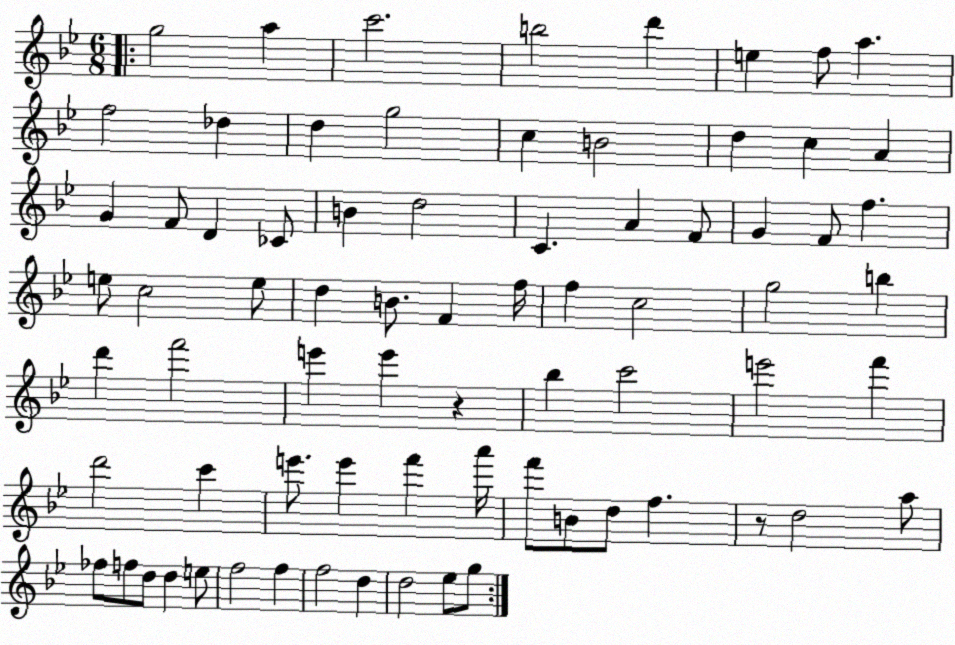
X:1
T:
M:6/8
L:1/8
K:Bb
|: g4 a2 | c'6 | =b4 d'2 | =e2 f a3 |
f4 _d2 | d2 g4 | c2 =B4 | d2 c2 A2 |
G2 F D2 _C | =B2 d4 | C3 A2 F | G2 F f3 |
=e c4 =e | d2 =B3/2 F2 f/2 | f2 c4 | g4 =b2 |
d'2 f'4 | =e'2 =e'2 z2 | b2 c'4 | =e'4 f'2 |
d'4 c'2 | =e'3/2 =e'2 f'2 a'/2 | f' =B d f3 | z d4 a |
_f =f d d2 =e | f4 f2 | f4 d2 | d4 e g :|